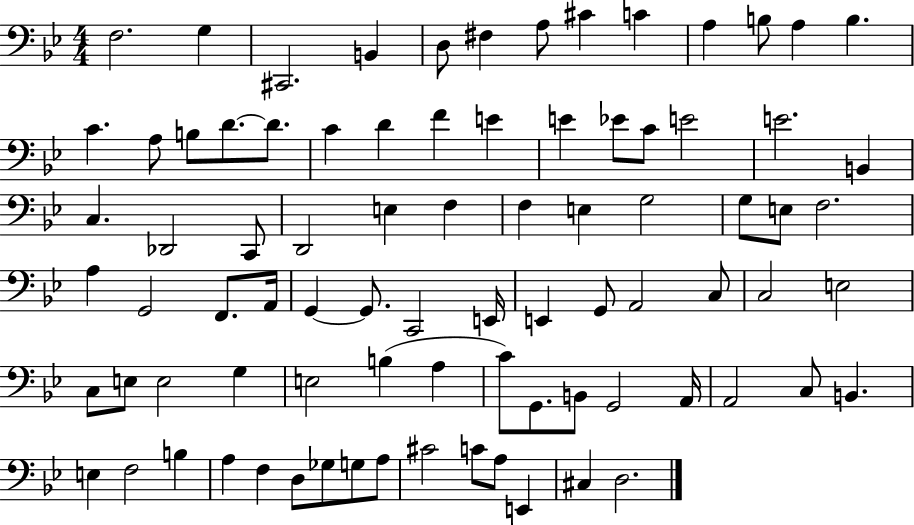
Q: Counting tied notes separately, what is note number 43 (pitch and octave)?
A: F2